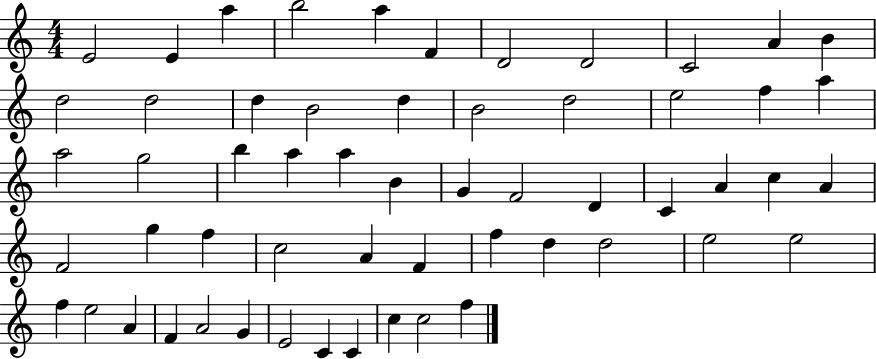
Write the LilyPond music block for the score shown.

{
  \clef treble
  \numericTimeSignature
  \time 4/4
  \key c \major
  e'2 e'4 a''4 | b''2 a''4 f'4 | d'2 d'2 | c'2 a'4 b'4 | \break d''2 d''2 | d''4 b'2 d''4 | b'2 d''2 | e''2 f''4 a''4 | \break a''2 g''2 | b''4 a''4 a''4 b'4 | g'4 f'2 d'4 | c'4 a'4 c''4 a'4 | \break f'2 g''4 f''4 | c''2 a'4 f'4 | f''4 d''4 d''2 | e''2 e''2 | \break f''4 e''2 a'4 | f'4 a'2 g'4 | e'2 c'4 c'4 | c''4 c''2 f''4 | \break \bar "|."
}